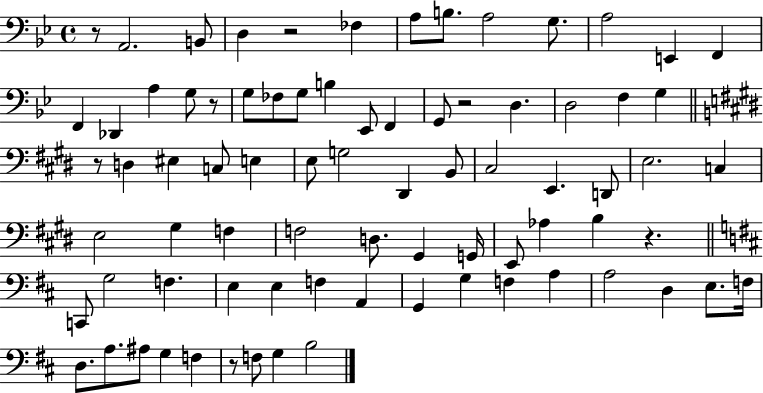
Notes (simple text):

R/e A2/h. B2/e D3/q R/h Fb3/q A3/e B3/e. A3/h G3/e. A3/h E2/q F2/q F2/q Db2/q A3/q G3/e R/e G3/e Fb3/e G3/e B3/q Eb2/e F2/q G2/e R/h D3/q. D3/h F3/q G3/q R/e D3/q E#3/q C3/e E3/q E3/e G3/h D#2/q B2/e C#3/h E2/q. D2/e E3/h. C3/q E3/h G#3/q F3/q F3/h D3/e. G#2/q G2/s E2/e Ab3/q B3/q R/q. C2/e G3/h F3/q. E3/q E3/q F3/q A2/q G2/q G3/q F3/q A3/q A3/h D3/q E3/e. F3/s D3/e. A3/e. A#3/e G3/q F3/q R/e F3/e G3/q B3/h